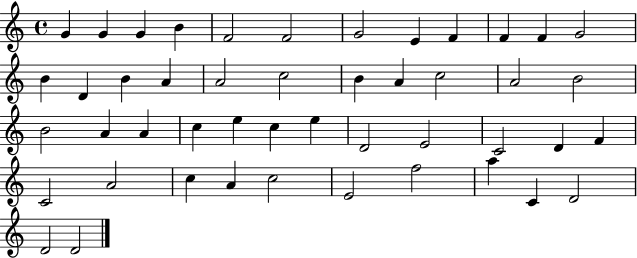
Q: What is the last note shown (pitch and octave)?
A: D4